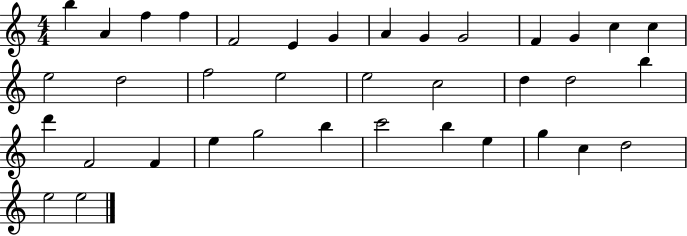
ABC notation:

X:1
T:
M:4/4
L:1/8
K:C
b2 A2 f2 f2 | F4 E2 G2 | A2 G2 G4 | F2 G2 c2 c2 |
e4 d4 | f4 e4 | e4 c4 | d2 d4 b2 |
d'2 F4 F2 | e2 g4 b2 | c'4 b2 e2 | g2 c2 d4 |
e4 e4 |]